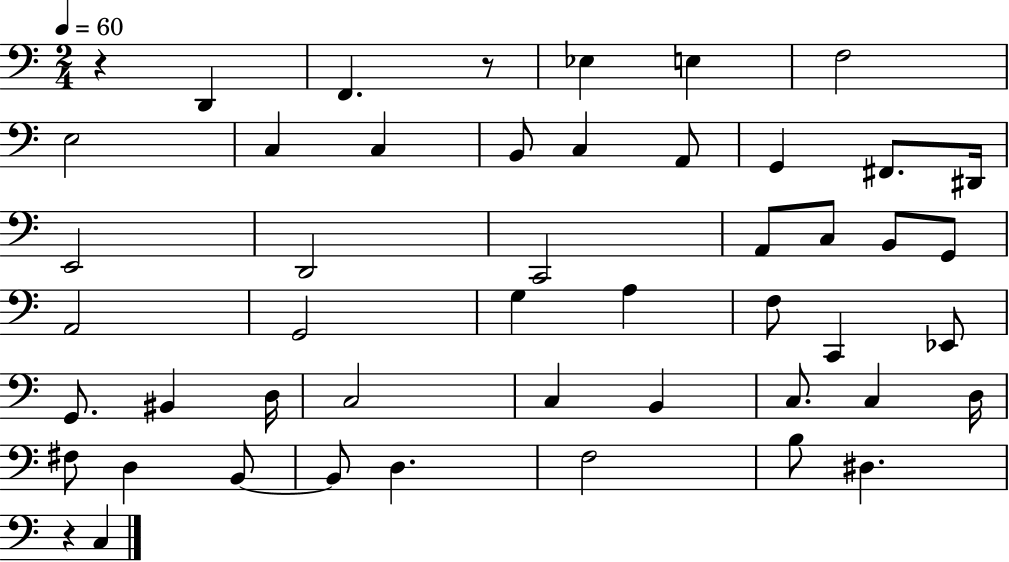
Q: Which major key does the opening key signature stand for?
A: C major